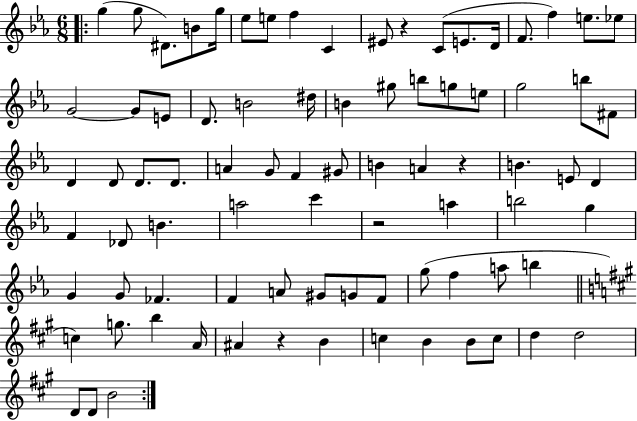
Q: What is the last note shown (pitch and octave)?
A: B4